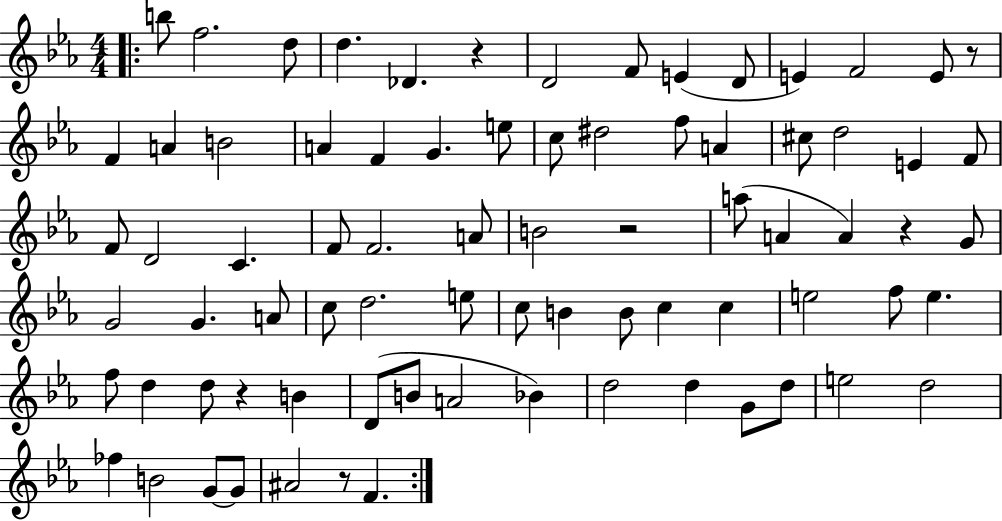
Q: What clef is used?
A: treble